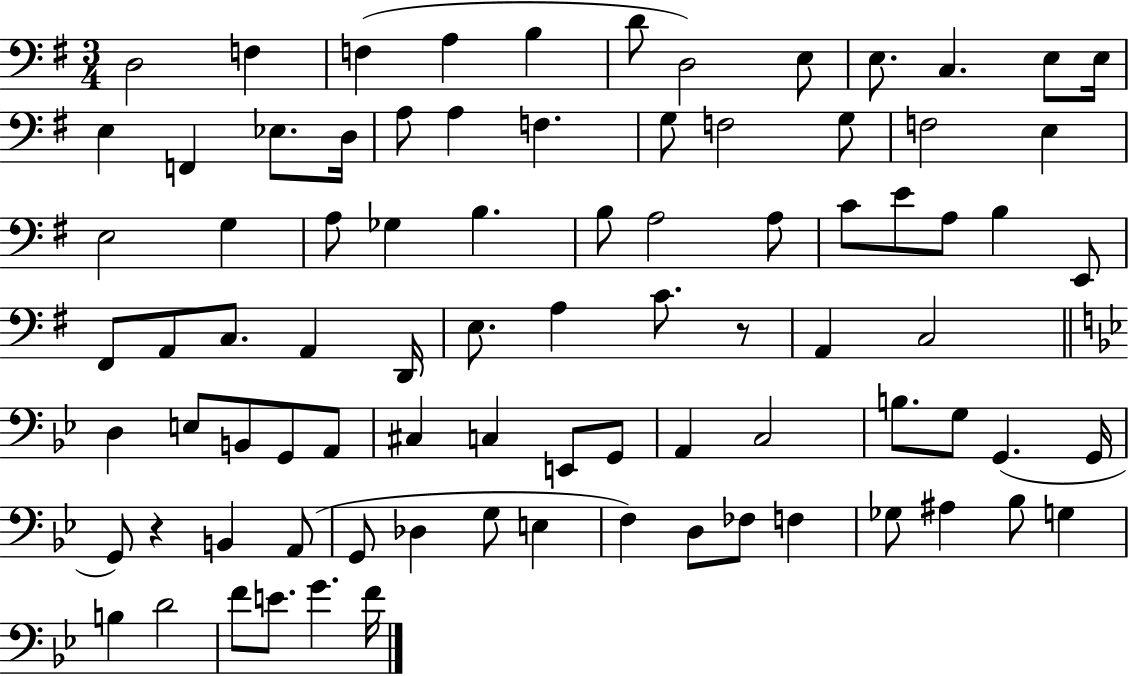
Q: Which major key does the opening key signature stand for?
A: G major